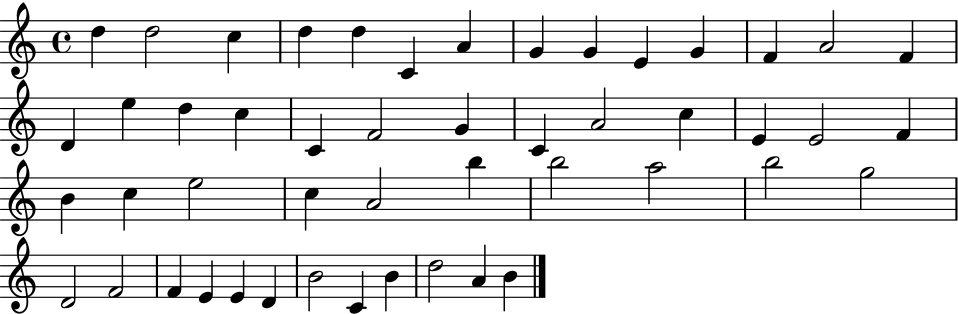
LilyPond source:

{
  \clef treble
  \time 4/4
  \defaultTimeSignature
  \key c \major
  d''4 d''2 c''4 | d''4 d''4 c'4 a'4 | g'4 g'4 e'4 g'4 | f'4 a'2 f'4 | \break d'4 e''4 d''4 c''4 | c'4 f'2 g'4 | c'4 a'2 c''4 | e'4 e'2 f'4 | \break b'4 c''4 e''2 | c''4 a'2 b''4 | b''2 a''2 | b''2 g''2 | \break d'2 f'2 | f'4 e'4 e'4 d'4 | b'2 c'4 b'4 | d''2 a'4 b'4 | \break \bar "|."
}